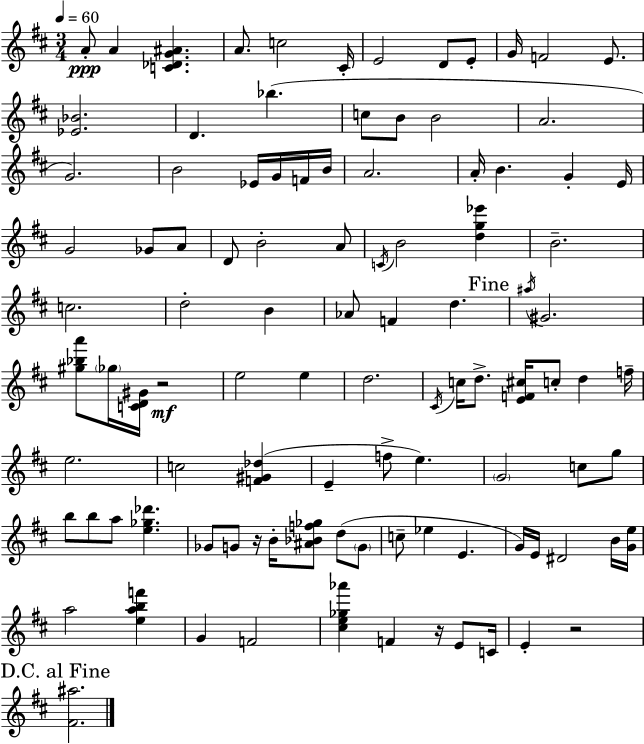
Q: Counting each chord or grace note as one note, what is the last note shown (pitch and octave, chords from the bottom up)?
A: [F#4,A#5]